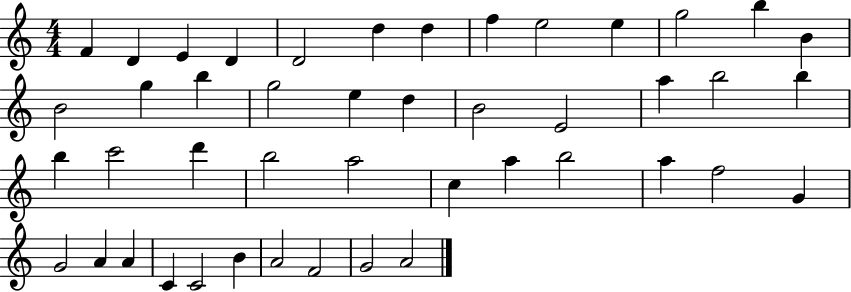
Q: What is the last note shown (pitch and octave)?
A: A4